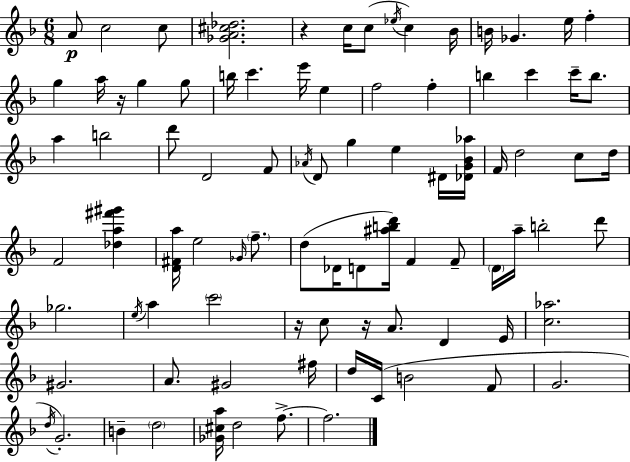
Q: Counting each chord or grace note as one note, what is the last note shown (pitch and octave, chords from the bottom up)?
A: F5